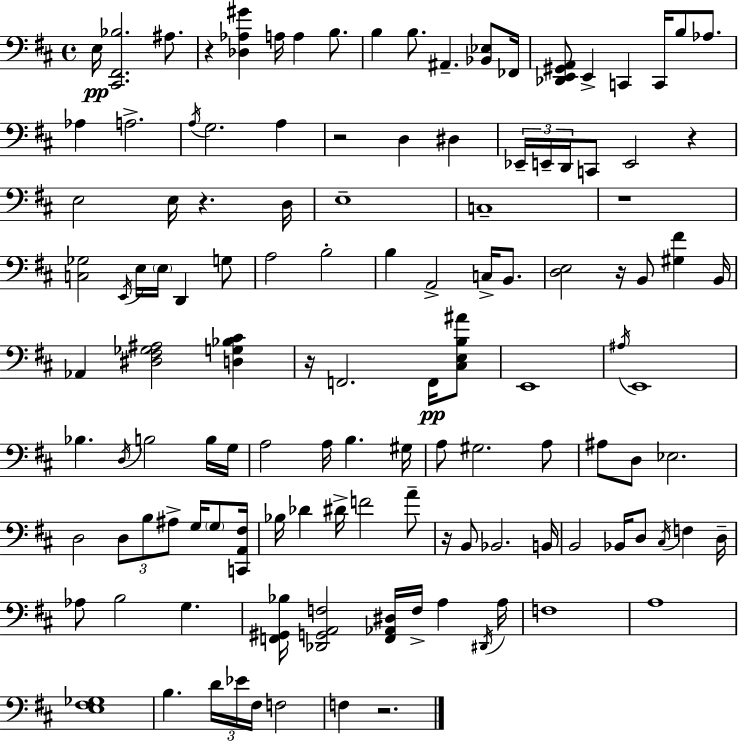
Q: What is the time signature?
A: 4/4